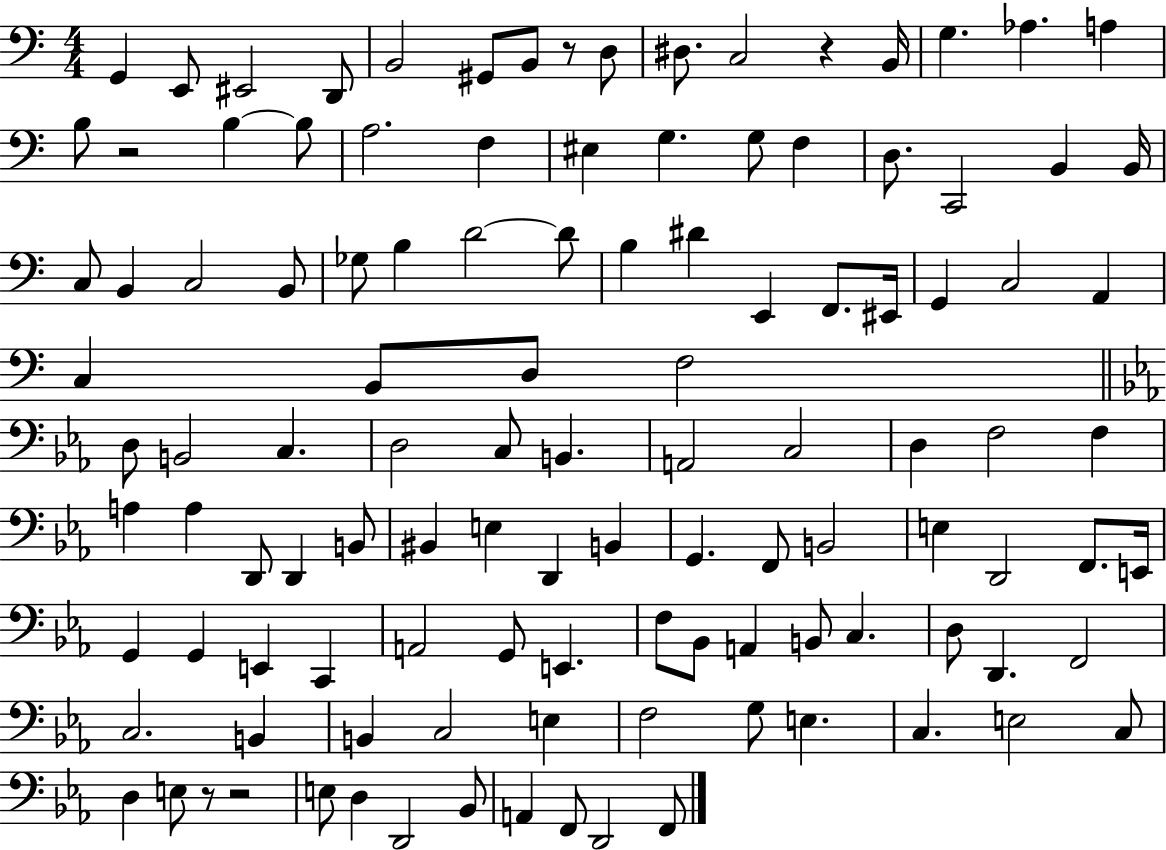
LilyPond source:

{
  \clef bass
  \numericTimeSignature
  \time 4/4
  \key c \major
  g,4 e,8 eis,2 d,8 | b,2 gis,8 b,8 r8 d8 | dis8. c2 r4 b,16 | g4. aes4. a4 | \break b8 r2 b4~ b8 | a2. f4 | eis4 g4. g8 f4 | d8. c,2 b,4 b,16 | \break c8 b,4 c2 b,8 | ges8 b4 d'2~ d'8 | b4 dis'4 e,4 f,8. eis,16 | g,4 c2 a,4 | \break c4 b,8 d8 f2 | \bar "||" \break \key c \minor d8 b,2 c4. | d2 c8 b,4. | a,2 c2 | d4 f2 f4 | \break a4 a4 d,8 d,4 b,8 | bis,4 e4 d,4 b,4 | g,4. f,8 b,2 | e4 d,2 f,8. e,16 | \break g,4 g,4 e,4 c,4 | a,2 g,8 e,4. | f8 bes,8 a,4 b,8 c4. | d8 d,4. f,2 | \break c2. b,4 | b,4 c2 e4 | f2 g8 e4. | c4. e2 c8 | \break d4 e8 r8 r2 | e8 d4 d,2 bes,8 | a,4 f,8 d,2 f,8 | \bar "|."
}